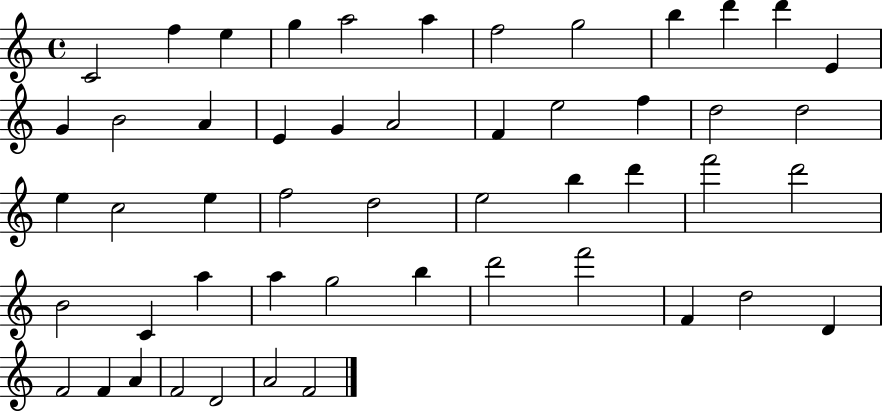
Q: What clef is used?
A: treble